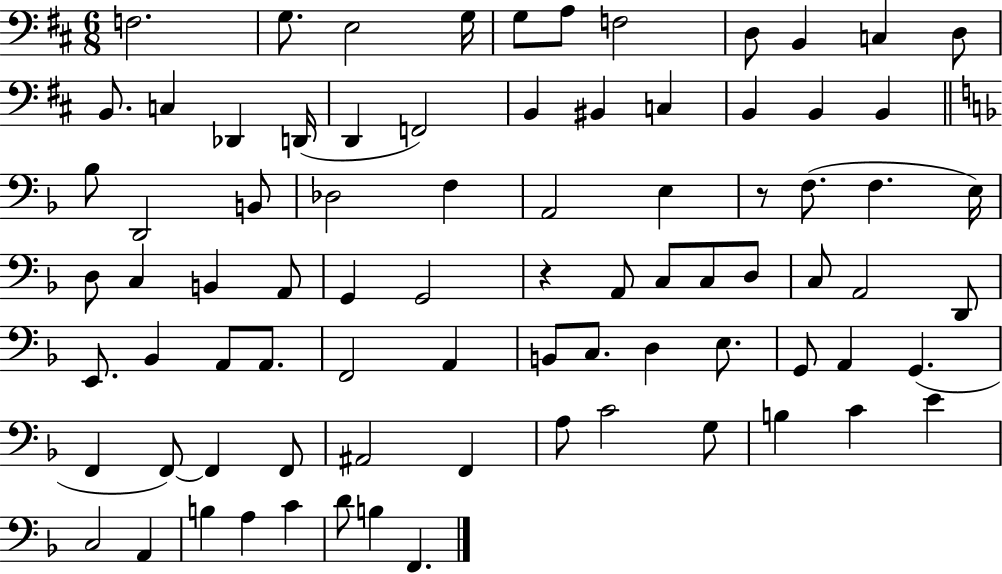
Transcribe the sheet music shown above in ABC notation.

X:1
T:
M:6/8
L:1/8
K:D clef=bass
=F,6 | G,3/2 E,4 G,/2 | G, A, =F,4 | D, B,,2 =C,2 D, |
B,,3/2 =C,2 _D,,2 (=D,,/2 | D,,2 =F,,4) | B,,2 ^B,,2 =C,2 | B,,2 B,,2 B,,2 ||
K:Dm clef=bass
B, D,,4 =B,, | _D,4 F,2 | A,,4 E,2 | z (F,3/2 F,3 E,/2) |
D, C,2 =B,,2 A,, | G,,2 G,,4 | z2 A,, C, C, D, | C, A,,4 D,, |
E,,3/2 B,,2 A,, A,,3/2 | F,,4 A,,2 | =B,, C,3/2 D,2 E,3/2 | G,, A,,2 (G,,3 |
F,,2 F,,-) F,,2 F,, | ^A,,4 F,,2 | A, C4 G, | =B,2 C2 E2 |
C,4 A,,2 | =B,2 A,2 C2 | D =B,2 F,,3 |]